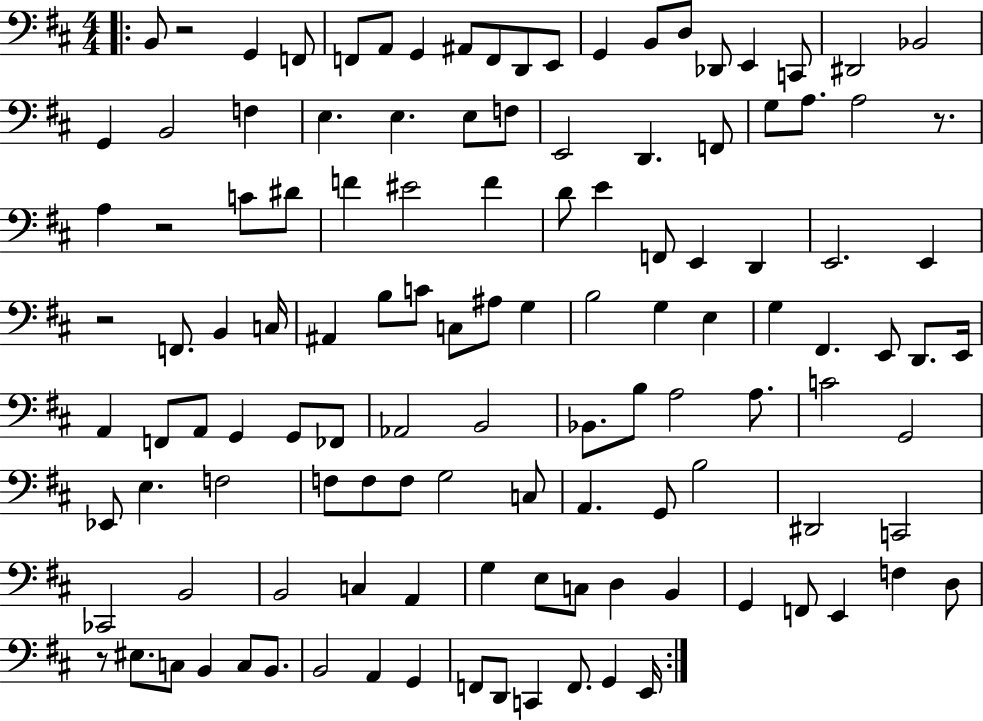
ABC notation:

X:1
T:
M:4/4
L:1/8
K:D clef=bass
|: B,, z4 G,,2 =F,, | =F,, A,, G,,2 ^A,, =F,, D,, E,, | G,,2 B,, D, _D,, E,,2 =C,, | ^D,,4 _B,,4 |
G,,2 B,,4 =F,2 | E,3 E,3 E, =F, | E,,4 D,,3 =F,, | G, A,3/2 A,4 z3/2 |
A,2 z4 =C ^D | =F2 ^E4 =F2 | D E2 =F,, E,,2 D,,2 | E,,6 E,,2 |
z4 =F,,3/2 B,,2 =C,/2 | ^A,,2 B, =C =C, ^A, G,2 | B,4 G,2 E,2 | G,2 F,,3 E,, D,,3/2 E,,/2 |
A,,2 =F,, A,, G,,2 G,, _F,, | _A,,4 B,,4 | _B,,3/2 =B, A,4 A,3/2 | =C4 G,,4 |
_E,, =E,3 =F,4 | =F, =F, =F, G,4 =C, | A,,3 G,, B,4 | ^D,,4 =C,,4 |
_C,,4 B,,4 | B,,4 =C,2 A,,2 | G,2 E, =C, D,2 B,,2 | G,,2 =F,, E,,2 =F,2 D, |
z ^E,3/2 =C, B,,2 =C, B,,3/2 | B,,4 A,,2 G,,2 | =F,, D,, =C,,2 =F,,3/2 G,,2 E,,/2 :|